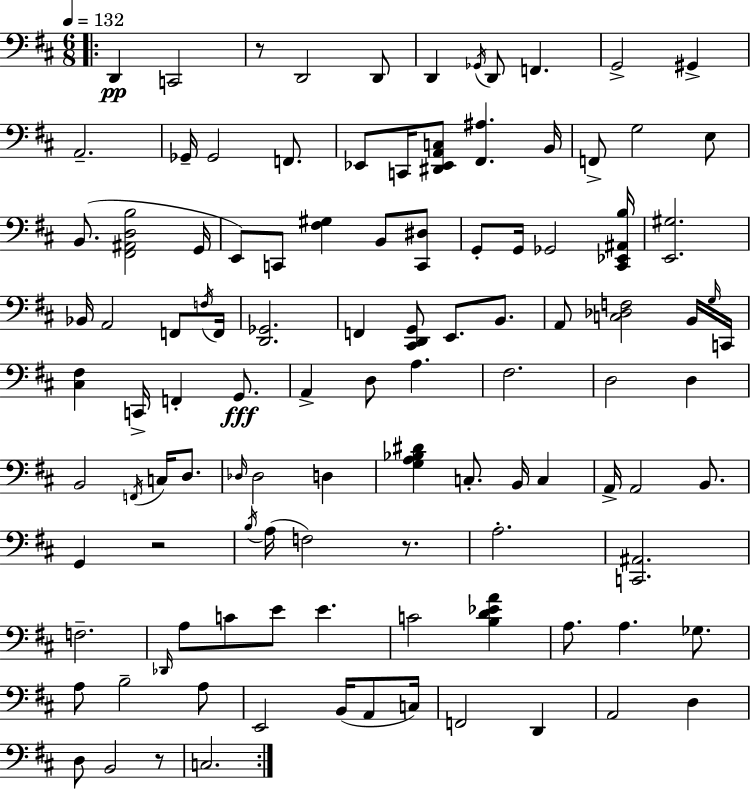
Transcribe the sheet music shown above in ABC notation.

X:1
T:
M:6/8
L:1/8
Q:1/4=132
K:D clef=bass
|: !pp!D,,2 =C,,4 | z D,,4 D,, | D,,2 {/_G,,/2} D,, =F,,3 | !accent!G,,4 !accent!^G,,2 |
!tenuto!A,,6 | !tenuto!_G,,/2 _G,,4 =F,,3/2 | _E,, =C,,/2 [^D,,_E,,A,,=C,] [F,,^A,]3 B,,/2 | !accent!=F,, G,4 E, |
(B,,3/2 [F,,^A,,D,B,]4 G,,/2 | E,,) =C,, [F,^G,]2 B,, [=C,,^D,] | .G,, G,,/2 _G,,4 [C,,_E,,^A,,B,]/2 | [E,,^G,]6 |
_B,,/2 A,,4 =F,, {/=F,/2} =F,,/2 | [D,,_G,,]6 | =F,,2 [C,,D,,G,,] E,,3/2 B,,3/2 | A,, [=C,_D,=F,]4 B,,/2 {G,/2} =C,,/2 |
[C,F,]2 !accent!=C,,/2 .=F,,2 !fff!G,,3/2 | !accent!A,,2 D, A,3 | F,6 | D,4 D,2 |
B,,4 {/=F,,/2} =C,/2 D,3/2 | {_D,/2} _D,4 =D,2 | [G,A,_B,^D]2 .=C,3/2 =B,,/2 =C,2 | !accent!A,,/2 A,,4 B,,3/2 |
G,,2 z4 | {/B,/2} (A,/2 =F,4) z3/2 | .A,6 | [=C,,^A,,]6 |
!tenuto!=F,6 | {_D,,/2} A, =C E E3 | =C4 [B,D_EA]2 | A,3/2 A,3 _G,3/2 |
A, !tenuto!B,4 A, | E,,4 (B,,/2 A,, =C,/2) | =F,,4 D,,2 | A,,4 D,2 |
D, B,,4 z | =C,6 :|